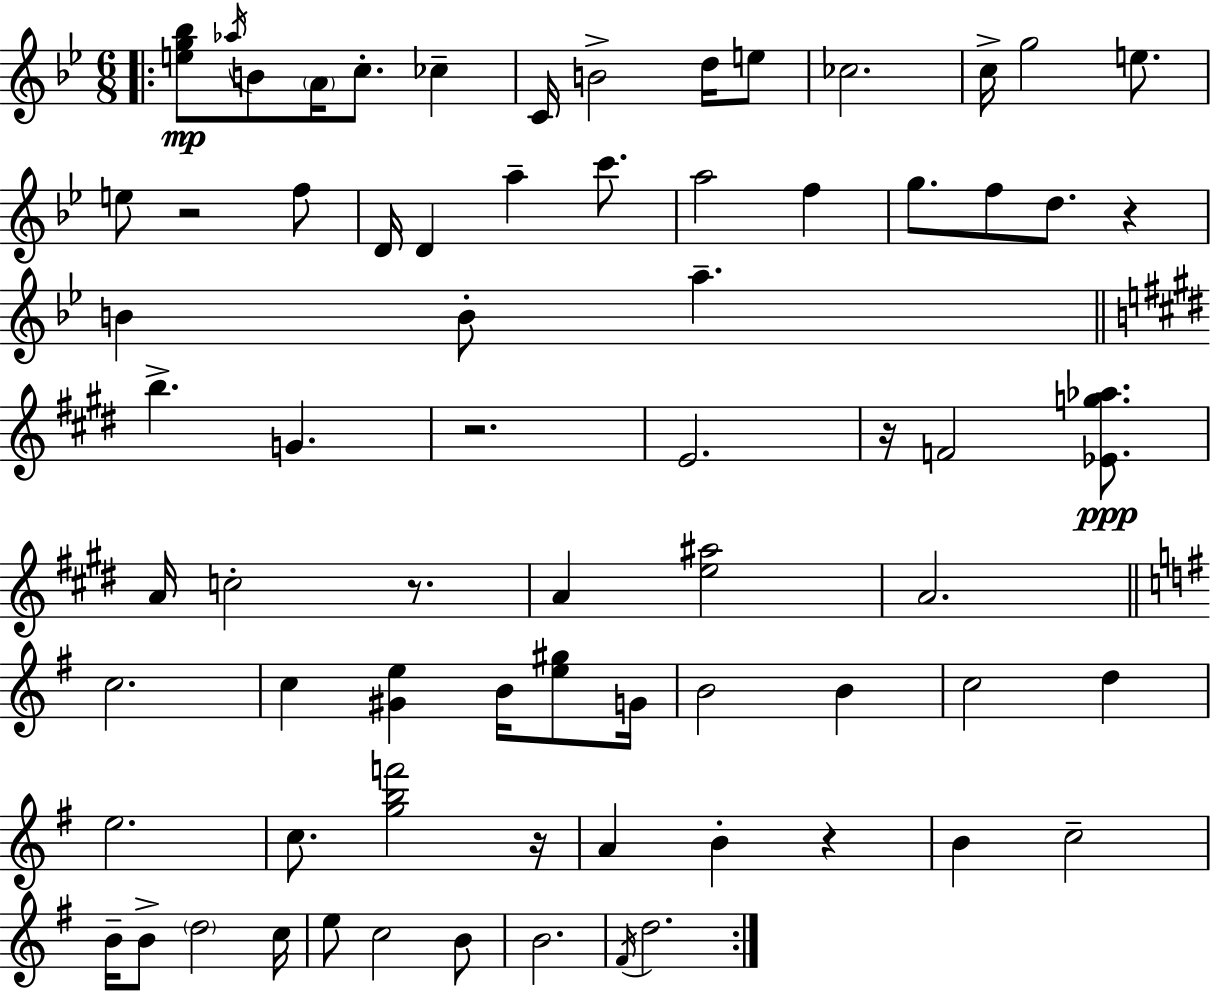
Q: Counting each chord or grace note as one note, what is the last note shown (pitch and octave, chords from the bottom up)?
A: D5